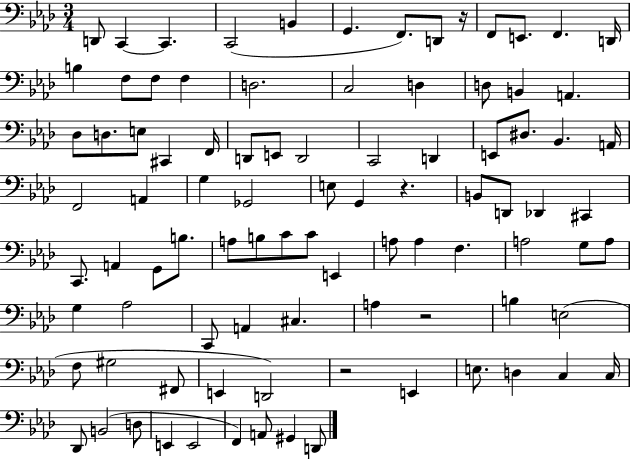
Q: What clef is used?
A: bass